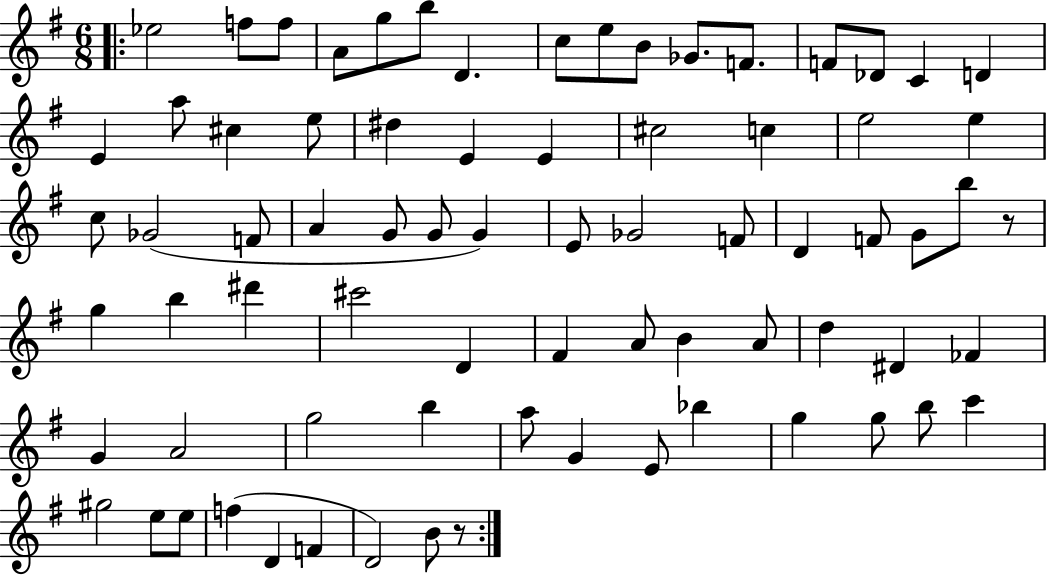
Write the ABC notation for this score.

X:1
T:
M:6/8
L:1/8
K:G
|: _e4 =f =f | A g b D3 | c e B _G3/2 =F3/2 | =F _D C2 =D2 |
E2 a ^c2 e | ^d2 E2 E2 | ^c4 =c2 | e4 e2 |
c (_G4 =F | A2 G G G2) | E _G4 =F | D2 =F G b z |
g2 b2 ^d'2 | ^c'4 D2 | F2 A B2 A | d2 ^D2 _F2 |
G2 A4 | g4 b2 | a G2 E _b2 | g2 g b c'2 |
^g4 e e | (=f2 D2 =F2 | D4) B z :|